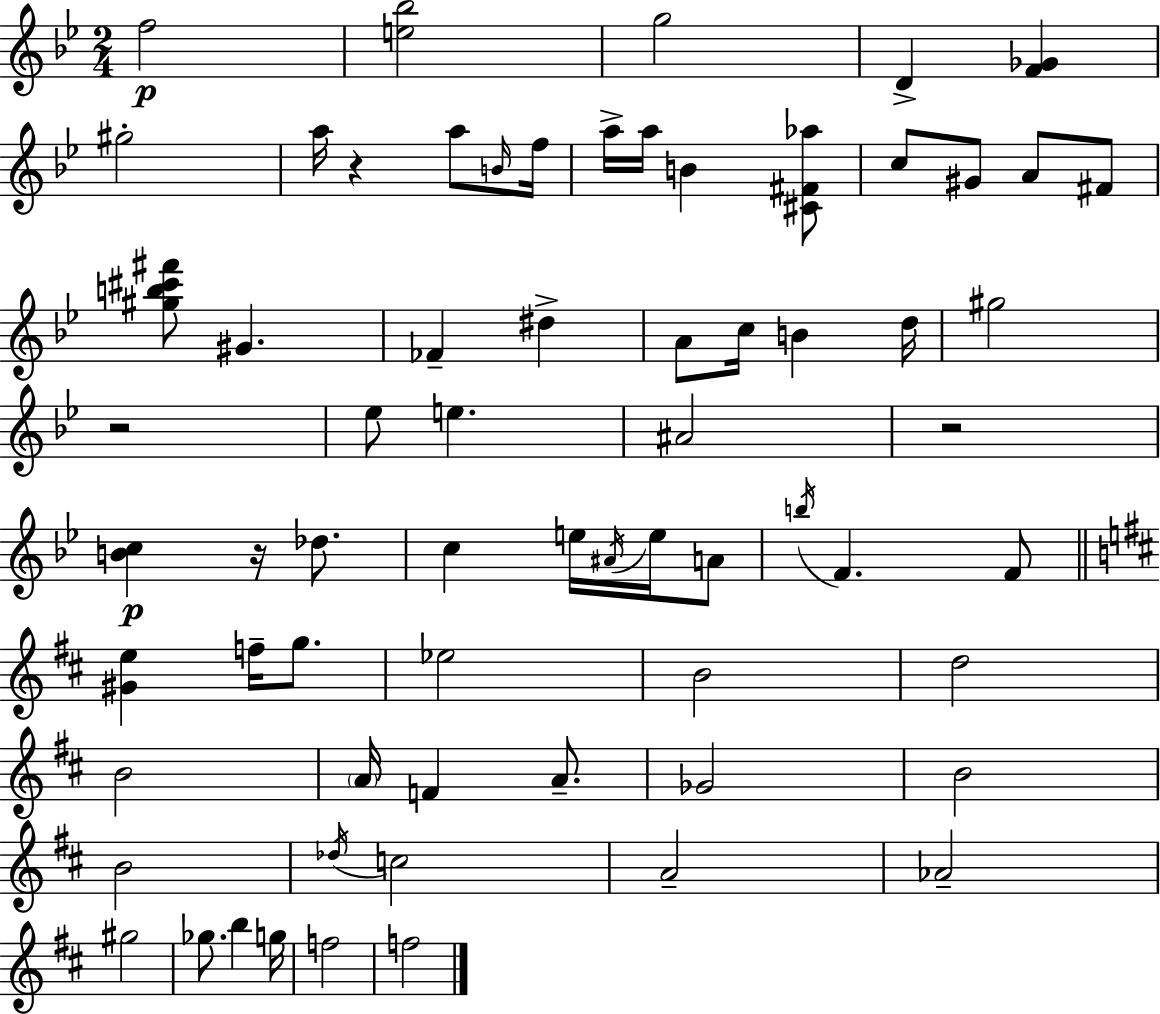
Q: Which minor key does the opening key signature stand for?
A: G minor